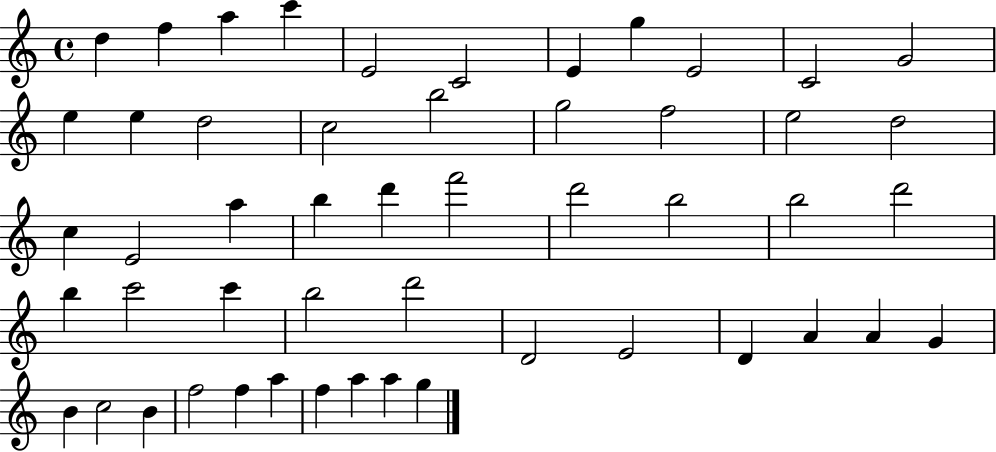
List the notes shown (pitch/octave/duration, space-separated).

D5/q F5/q A5/q C6/q E4/h C4/h E4/q G5/q E4/h C4/h G4/h E5/q E5/q D5/h C5/h B5/h G5/h F5/h E5/h D5/h C5/q E4/h A5/q B5/q D6/q F6/h D6/h B5/h B5/h D6/h B5/q C6/h C6/q B5/h D6/h D4/h E4/h D4/q A4/q A4/q G4/q B4/q C5/h B4/q F5/h F5/q A5/q F5/q A5/q A5/q G5/q